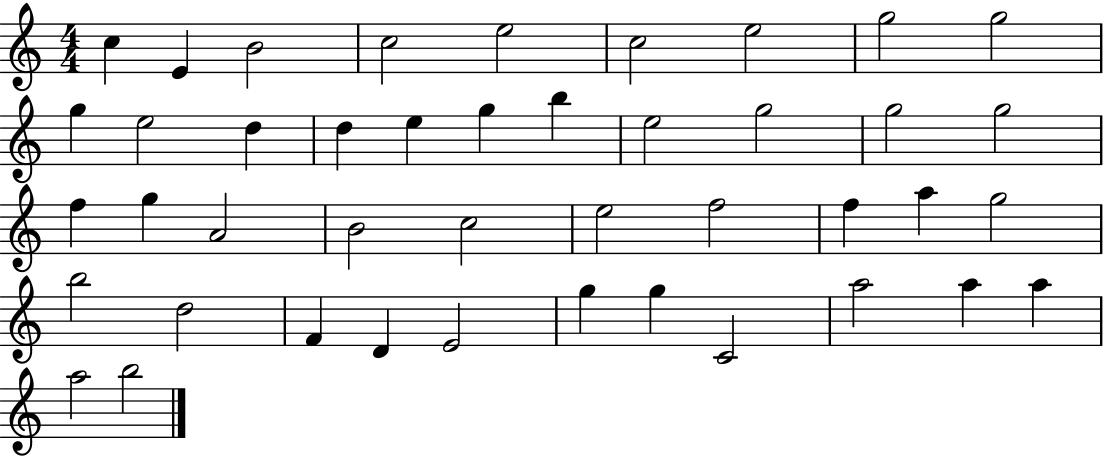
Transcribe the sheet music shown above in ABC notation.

X:1
T:
M:4/4
L:1/8
K:C
c2 E2 B4 | c4 e4 | c4 e4 | g4 g4 |
g2 e4 d2 | d2 e2 g2 b2 | e4 g4 | g4 g4 |
f2 g2 A4 | B4 c4 | e4 f4 | f2 a2 g4 |
b4 d4 | F2 D2 E4 | g2 g2 C4 | a4 a2 a2 |
a4 b4 |]